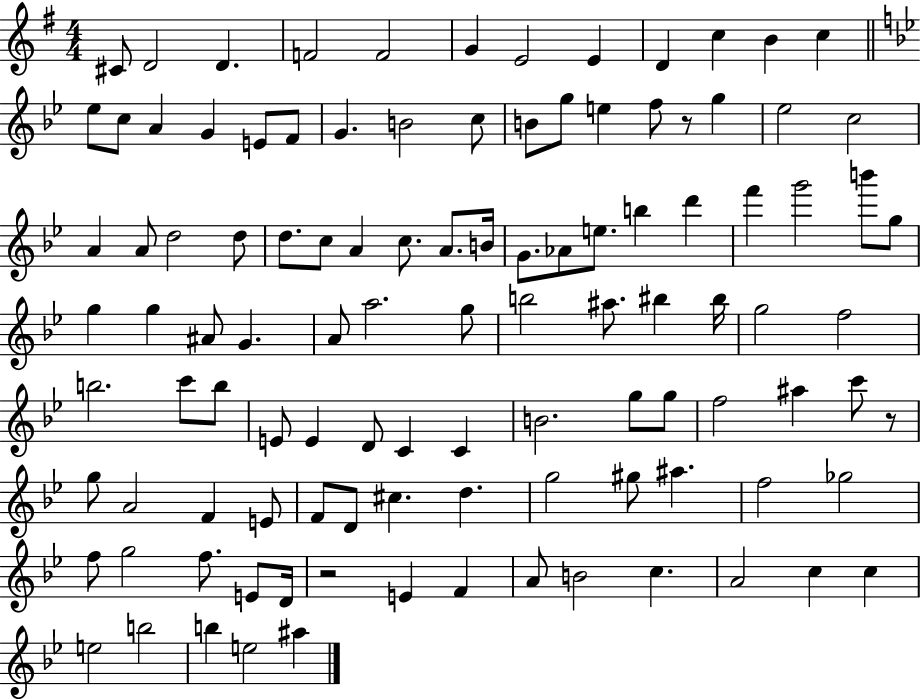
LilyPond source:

{
  \clef treble
  \numericTimeSignature
  \time 4/4
  \key g \major
  cis'8 d'2 d'4. | f'2 f'2 | g'4 e'2 e'4 | d'4 c''4 b'4 c''4 | \break \bar "||" \break \key bes \major ees''8 c''8 a'4 g'4 e'8 f'8 | g'4. b'2 c''8 | b'8 g''8 e''4 f''8 r8 g''4 | ees''2 c''2 | \break a'4 a'8 d''2 d''8 | d''8. c''8 a'4 c''8. a'8. b'16 | g'8. aes'8 e''8. b''4 d'''4 | f'''4 g'''2 b'''8 g''8 | \break g''4 g''4 ais'8 g'4. | a'8 a''2. g''8 | b''2 ais''8. bis''4 bis''16 | g''2 f''2 | \break b''2. c'''8 b''8 | e'8 e'4 d'8 c'4 c'4 | b'2. g''8 g''8 | f''2 ais''4 c'''8 r8 | \break g''8 a'2 f'4 e'8 | f'8 d'8 cis''4. d''4. | g''2 gis''8 ais''4. | f''2 ges''2 | \break f''8 g''2 f''8. e'8 d'16 | r2 e'4 f'4 | a'8 b'2 c''4. | a'2 c''4 c''4 | \break e''2 b''2 | b''4 e''2 ais''4 | \bar "|."
}